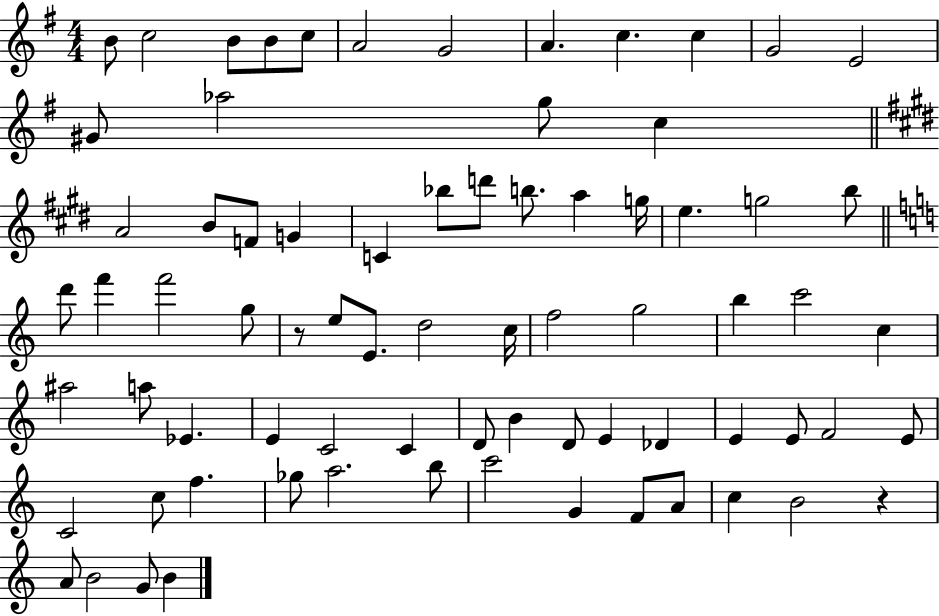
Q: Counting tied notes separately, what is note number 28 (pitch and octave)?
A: G5